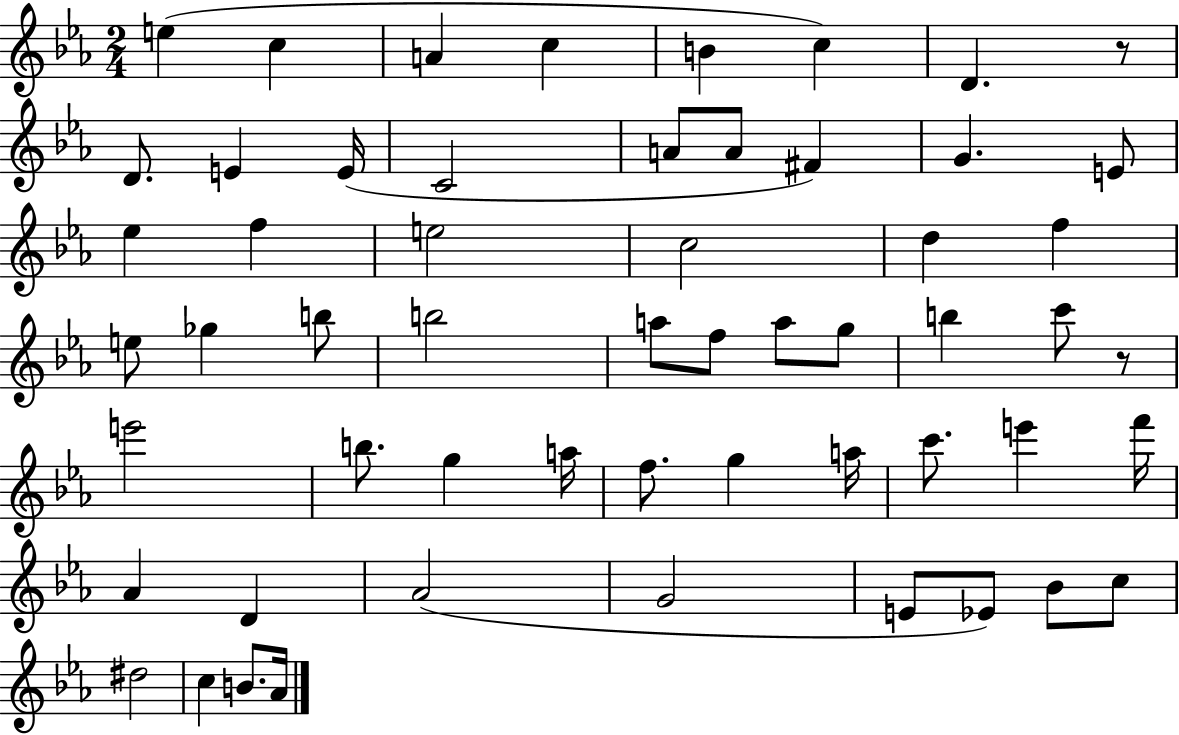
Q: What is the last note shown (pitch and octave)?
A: Ab4